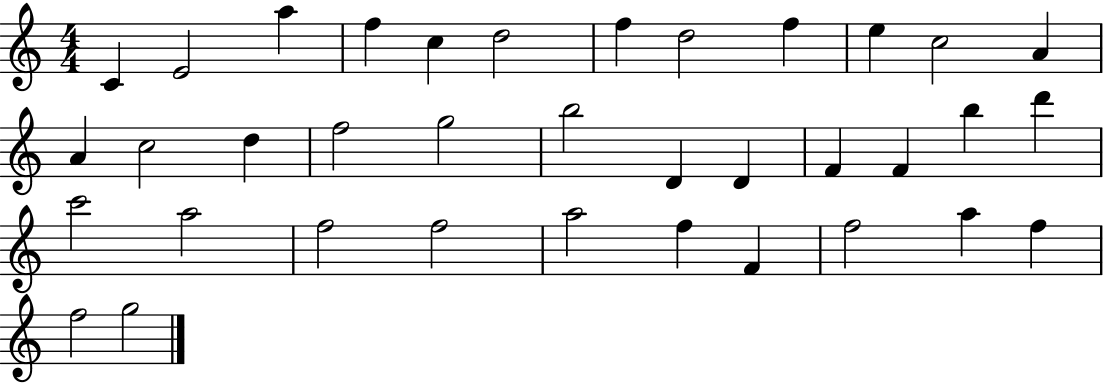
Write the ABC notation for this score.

X:1
T:
M:4/4
L:1/8
K:C
C2 E4 a2 | f2 c2 d4 | f2 d4 f2 | e2 c4 A2 |
A2 c4 d2 | f4 g4 | b4 D2 D2 | F2 F2 b2 d'2 |
c'4 a4 | f4 f4 | a4 f2 F2 | f4 a2 f2 |
f4 g4 |]